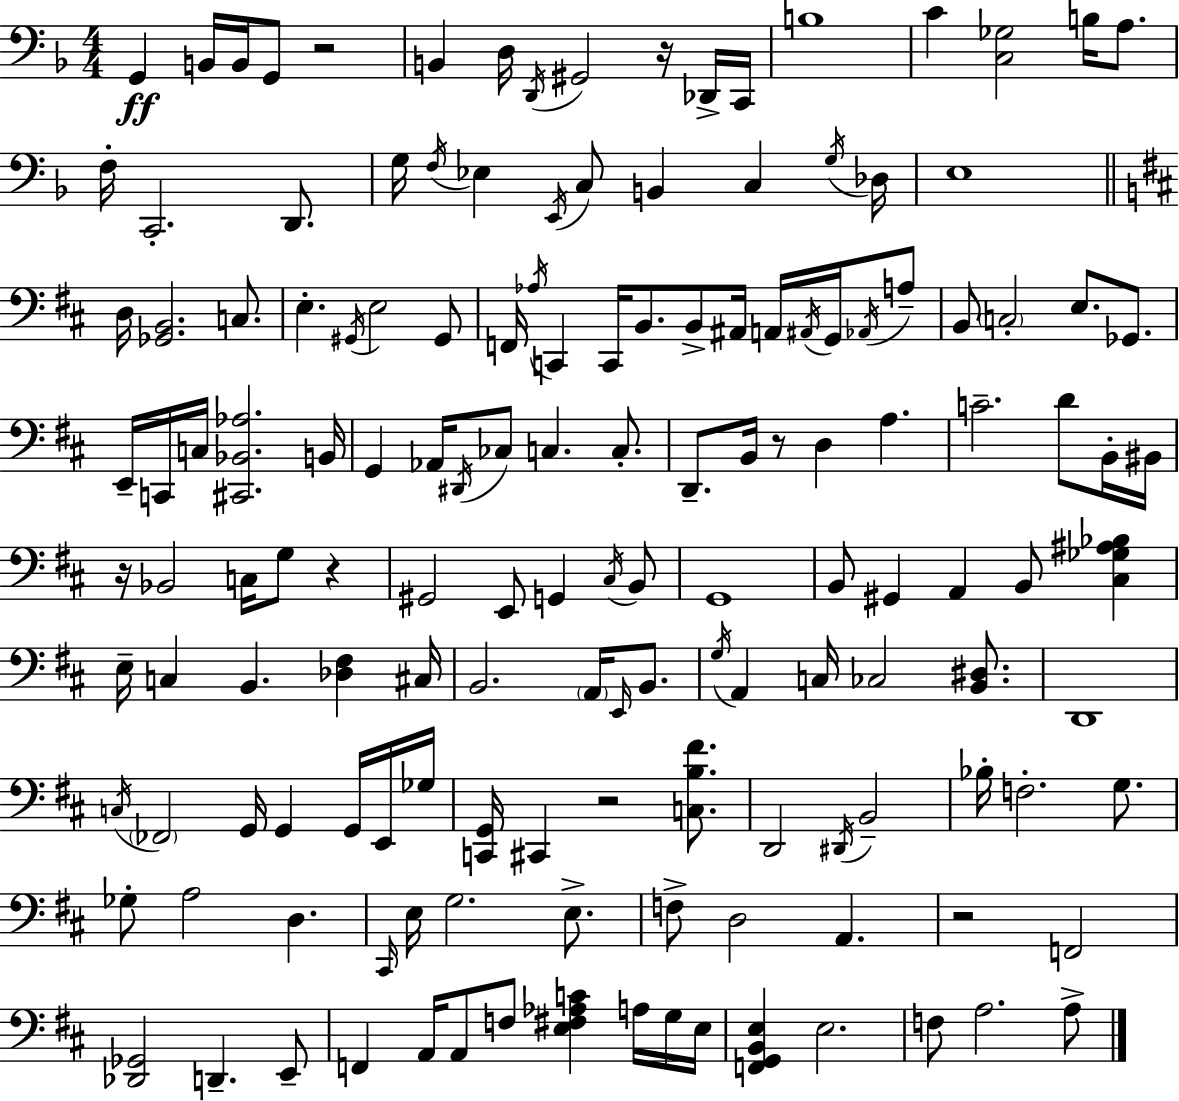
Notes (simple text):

G2/q B2/s B2/s G2/e R/h B2/q D3/s {D2/s} G#2/h R/s Db2/s C2/s B3/w C4/q [C3,Gb3]/h B3/s A3/e. F3/s C2/h. D2/e. G3/s {F3/s} Eb3/q {E2/s} C3/e B2/q C3/q {G3/s} Db3/s E3/w D3/s [Gb2,B2]/h. C3/e. E3/q. {G#2/s} E3/h G#2/e F2/s {Ab3/s} C2/q C2/s B2/e. B2/e A#2/s A2/s {A#2/s} G2/s {Ab2/s} A3/e B2/e C3/h E3/e. Gb2/e. E2/s C2/s C3/s [C#2,Bb2,Ab3]/h. B2/s G2/q Ab2/s {D#2/s} Cb3/e C3/q. C3/e. D2/e. B2/s R/e D3/q A3/q. C4/h. D4/e B2/s B#2/s R/s Bb2/h C3/s G3/e R/q G#2/h E2/e G2/q {C#3/s} B2/e G2/w B2/e G#2/q A2/q B2/e [C#3,Gb3,A#3,Bb3]/q E3/s C3/q B2/q. [Db3,F#3]/q C#3/s B2/h. A2/s {E2/s} B2/e. {G3/s} A2/q C3/s Cb3/h [B2,D#3]/e. D2/w {C3/s} Fb2/h G2/s G2/q G2/s E2/s Gb3/s [C2,G2]/s C#2/q R/h [C3,B3,F#4]/e. D2/h {D#2/s} B2/h Bb3/s F3/h. G3/e. Gb3/e A3/h D3/q. {C#2/s} E3/s G3/h. E3/e. F3/e D3/h A2/q. R/h F2/h [Db2,Gb2]/h D2/q. E2/e F2/q A2/s A2/e F3/e [E3,F#3,Ab3,C4]/q A3/s G3/s E3/s [F2,G2,B2,E3]/q E3/h. F3/e A3/h. A3/e